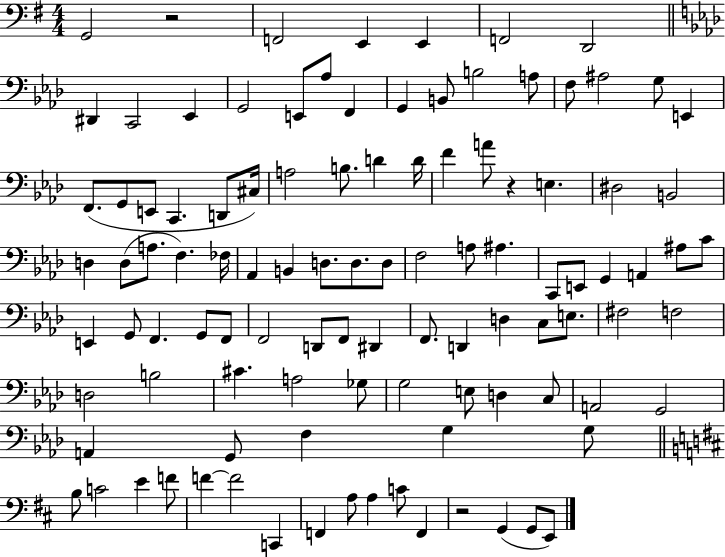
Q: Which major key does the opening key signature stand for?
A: G major